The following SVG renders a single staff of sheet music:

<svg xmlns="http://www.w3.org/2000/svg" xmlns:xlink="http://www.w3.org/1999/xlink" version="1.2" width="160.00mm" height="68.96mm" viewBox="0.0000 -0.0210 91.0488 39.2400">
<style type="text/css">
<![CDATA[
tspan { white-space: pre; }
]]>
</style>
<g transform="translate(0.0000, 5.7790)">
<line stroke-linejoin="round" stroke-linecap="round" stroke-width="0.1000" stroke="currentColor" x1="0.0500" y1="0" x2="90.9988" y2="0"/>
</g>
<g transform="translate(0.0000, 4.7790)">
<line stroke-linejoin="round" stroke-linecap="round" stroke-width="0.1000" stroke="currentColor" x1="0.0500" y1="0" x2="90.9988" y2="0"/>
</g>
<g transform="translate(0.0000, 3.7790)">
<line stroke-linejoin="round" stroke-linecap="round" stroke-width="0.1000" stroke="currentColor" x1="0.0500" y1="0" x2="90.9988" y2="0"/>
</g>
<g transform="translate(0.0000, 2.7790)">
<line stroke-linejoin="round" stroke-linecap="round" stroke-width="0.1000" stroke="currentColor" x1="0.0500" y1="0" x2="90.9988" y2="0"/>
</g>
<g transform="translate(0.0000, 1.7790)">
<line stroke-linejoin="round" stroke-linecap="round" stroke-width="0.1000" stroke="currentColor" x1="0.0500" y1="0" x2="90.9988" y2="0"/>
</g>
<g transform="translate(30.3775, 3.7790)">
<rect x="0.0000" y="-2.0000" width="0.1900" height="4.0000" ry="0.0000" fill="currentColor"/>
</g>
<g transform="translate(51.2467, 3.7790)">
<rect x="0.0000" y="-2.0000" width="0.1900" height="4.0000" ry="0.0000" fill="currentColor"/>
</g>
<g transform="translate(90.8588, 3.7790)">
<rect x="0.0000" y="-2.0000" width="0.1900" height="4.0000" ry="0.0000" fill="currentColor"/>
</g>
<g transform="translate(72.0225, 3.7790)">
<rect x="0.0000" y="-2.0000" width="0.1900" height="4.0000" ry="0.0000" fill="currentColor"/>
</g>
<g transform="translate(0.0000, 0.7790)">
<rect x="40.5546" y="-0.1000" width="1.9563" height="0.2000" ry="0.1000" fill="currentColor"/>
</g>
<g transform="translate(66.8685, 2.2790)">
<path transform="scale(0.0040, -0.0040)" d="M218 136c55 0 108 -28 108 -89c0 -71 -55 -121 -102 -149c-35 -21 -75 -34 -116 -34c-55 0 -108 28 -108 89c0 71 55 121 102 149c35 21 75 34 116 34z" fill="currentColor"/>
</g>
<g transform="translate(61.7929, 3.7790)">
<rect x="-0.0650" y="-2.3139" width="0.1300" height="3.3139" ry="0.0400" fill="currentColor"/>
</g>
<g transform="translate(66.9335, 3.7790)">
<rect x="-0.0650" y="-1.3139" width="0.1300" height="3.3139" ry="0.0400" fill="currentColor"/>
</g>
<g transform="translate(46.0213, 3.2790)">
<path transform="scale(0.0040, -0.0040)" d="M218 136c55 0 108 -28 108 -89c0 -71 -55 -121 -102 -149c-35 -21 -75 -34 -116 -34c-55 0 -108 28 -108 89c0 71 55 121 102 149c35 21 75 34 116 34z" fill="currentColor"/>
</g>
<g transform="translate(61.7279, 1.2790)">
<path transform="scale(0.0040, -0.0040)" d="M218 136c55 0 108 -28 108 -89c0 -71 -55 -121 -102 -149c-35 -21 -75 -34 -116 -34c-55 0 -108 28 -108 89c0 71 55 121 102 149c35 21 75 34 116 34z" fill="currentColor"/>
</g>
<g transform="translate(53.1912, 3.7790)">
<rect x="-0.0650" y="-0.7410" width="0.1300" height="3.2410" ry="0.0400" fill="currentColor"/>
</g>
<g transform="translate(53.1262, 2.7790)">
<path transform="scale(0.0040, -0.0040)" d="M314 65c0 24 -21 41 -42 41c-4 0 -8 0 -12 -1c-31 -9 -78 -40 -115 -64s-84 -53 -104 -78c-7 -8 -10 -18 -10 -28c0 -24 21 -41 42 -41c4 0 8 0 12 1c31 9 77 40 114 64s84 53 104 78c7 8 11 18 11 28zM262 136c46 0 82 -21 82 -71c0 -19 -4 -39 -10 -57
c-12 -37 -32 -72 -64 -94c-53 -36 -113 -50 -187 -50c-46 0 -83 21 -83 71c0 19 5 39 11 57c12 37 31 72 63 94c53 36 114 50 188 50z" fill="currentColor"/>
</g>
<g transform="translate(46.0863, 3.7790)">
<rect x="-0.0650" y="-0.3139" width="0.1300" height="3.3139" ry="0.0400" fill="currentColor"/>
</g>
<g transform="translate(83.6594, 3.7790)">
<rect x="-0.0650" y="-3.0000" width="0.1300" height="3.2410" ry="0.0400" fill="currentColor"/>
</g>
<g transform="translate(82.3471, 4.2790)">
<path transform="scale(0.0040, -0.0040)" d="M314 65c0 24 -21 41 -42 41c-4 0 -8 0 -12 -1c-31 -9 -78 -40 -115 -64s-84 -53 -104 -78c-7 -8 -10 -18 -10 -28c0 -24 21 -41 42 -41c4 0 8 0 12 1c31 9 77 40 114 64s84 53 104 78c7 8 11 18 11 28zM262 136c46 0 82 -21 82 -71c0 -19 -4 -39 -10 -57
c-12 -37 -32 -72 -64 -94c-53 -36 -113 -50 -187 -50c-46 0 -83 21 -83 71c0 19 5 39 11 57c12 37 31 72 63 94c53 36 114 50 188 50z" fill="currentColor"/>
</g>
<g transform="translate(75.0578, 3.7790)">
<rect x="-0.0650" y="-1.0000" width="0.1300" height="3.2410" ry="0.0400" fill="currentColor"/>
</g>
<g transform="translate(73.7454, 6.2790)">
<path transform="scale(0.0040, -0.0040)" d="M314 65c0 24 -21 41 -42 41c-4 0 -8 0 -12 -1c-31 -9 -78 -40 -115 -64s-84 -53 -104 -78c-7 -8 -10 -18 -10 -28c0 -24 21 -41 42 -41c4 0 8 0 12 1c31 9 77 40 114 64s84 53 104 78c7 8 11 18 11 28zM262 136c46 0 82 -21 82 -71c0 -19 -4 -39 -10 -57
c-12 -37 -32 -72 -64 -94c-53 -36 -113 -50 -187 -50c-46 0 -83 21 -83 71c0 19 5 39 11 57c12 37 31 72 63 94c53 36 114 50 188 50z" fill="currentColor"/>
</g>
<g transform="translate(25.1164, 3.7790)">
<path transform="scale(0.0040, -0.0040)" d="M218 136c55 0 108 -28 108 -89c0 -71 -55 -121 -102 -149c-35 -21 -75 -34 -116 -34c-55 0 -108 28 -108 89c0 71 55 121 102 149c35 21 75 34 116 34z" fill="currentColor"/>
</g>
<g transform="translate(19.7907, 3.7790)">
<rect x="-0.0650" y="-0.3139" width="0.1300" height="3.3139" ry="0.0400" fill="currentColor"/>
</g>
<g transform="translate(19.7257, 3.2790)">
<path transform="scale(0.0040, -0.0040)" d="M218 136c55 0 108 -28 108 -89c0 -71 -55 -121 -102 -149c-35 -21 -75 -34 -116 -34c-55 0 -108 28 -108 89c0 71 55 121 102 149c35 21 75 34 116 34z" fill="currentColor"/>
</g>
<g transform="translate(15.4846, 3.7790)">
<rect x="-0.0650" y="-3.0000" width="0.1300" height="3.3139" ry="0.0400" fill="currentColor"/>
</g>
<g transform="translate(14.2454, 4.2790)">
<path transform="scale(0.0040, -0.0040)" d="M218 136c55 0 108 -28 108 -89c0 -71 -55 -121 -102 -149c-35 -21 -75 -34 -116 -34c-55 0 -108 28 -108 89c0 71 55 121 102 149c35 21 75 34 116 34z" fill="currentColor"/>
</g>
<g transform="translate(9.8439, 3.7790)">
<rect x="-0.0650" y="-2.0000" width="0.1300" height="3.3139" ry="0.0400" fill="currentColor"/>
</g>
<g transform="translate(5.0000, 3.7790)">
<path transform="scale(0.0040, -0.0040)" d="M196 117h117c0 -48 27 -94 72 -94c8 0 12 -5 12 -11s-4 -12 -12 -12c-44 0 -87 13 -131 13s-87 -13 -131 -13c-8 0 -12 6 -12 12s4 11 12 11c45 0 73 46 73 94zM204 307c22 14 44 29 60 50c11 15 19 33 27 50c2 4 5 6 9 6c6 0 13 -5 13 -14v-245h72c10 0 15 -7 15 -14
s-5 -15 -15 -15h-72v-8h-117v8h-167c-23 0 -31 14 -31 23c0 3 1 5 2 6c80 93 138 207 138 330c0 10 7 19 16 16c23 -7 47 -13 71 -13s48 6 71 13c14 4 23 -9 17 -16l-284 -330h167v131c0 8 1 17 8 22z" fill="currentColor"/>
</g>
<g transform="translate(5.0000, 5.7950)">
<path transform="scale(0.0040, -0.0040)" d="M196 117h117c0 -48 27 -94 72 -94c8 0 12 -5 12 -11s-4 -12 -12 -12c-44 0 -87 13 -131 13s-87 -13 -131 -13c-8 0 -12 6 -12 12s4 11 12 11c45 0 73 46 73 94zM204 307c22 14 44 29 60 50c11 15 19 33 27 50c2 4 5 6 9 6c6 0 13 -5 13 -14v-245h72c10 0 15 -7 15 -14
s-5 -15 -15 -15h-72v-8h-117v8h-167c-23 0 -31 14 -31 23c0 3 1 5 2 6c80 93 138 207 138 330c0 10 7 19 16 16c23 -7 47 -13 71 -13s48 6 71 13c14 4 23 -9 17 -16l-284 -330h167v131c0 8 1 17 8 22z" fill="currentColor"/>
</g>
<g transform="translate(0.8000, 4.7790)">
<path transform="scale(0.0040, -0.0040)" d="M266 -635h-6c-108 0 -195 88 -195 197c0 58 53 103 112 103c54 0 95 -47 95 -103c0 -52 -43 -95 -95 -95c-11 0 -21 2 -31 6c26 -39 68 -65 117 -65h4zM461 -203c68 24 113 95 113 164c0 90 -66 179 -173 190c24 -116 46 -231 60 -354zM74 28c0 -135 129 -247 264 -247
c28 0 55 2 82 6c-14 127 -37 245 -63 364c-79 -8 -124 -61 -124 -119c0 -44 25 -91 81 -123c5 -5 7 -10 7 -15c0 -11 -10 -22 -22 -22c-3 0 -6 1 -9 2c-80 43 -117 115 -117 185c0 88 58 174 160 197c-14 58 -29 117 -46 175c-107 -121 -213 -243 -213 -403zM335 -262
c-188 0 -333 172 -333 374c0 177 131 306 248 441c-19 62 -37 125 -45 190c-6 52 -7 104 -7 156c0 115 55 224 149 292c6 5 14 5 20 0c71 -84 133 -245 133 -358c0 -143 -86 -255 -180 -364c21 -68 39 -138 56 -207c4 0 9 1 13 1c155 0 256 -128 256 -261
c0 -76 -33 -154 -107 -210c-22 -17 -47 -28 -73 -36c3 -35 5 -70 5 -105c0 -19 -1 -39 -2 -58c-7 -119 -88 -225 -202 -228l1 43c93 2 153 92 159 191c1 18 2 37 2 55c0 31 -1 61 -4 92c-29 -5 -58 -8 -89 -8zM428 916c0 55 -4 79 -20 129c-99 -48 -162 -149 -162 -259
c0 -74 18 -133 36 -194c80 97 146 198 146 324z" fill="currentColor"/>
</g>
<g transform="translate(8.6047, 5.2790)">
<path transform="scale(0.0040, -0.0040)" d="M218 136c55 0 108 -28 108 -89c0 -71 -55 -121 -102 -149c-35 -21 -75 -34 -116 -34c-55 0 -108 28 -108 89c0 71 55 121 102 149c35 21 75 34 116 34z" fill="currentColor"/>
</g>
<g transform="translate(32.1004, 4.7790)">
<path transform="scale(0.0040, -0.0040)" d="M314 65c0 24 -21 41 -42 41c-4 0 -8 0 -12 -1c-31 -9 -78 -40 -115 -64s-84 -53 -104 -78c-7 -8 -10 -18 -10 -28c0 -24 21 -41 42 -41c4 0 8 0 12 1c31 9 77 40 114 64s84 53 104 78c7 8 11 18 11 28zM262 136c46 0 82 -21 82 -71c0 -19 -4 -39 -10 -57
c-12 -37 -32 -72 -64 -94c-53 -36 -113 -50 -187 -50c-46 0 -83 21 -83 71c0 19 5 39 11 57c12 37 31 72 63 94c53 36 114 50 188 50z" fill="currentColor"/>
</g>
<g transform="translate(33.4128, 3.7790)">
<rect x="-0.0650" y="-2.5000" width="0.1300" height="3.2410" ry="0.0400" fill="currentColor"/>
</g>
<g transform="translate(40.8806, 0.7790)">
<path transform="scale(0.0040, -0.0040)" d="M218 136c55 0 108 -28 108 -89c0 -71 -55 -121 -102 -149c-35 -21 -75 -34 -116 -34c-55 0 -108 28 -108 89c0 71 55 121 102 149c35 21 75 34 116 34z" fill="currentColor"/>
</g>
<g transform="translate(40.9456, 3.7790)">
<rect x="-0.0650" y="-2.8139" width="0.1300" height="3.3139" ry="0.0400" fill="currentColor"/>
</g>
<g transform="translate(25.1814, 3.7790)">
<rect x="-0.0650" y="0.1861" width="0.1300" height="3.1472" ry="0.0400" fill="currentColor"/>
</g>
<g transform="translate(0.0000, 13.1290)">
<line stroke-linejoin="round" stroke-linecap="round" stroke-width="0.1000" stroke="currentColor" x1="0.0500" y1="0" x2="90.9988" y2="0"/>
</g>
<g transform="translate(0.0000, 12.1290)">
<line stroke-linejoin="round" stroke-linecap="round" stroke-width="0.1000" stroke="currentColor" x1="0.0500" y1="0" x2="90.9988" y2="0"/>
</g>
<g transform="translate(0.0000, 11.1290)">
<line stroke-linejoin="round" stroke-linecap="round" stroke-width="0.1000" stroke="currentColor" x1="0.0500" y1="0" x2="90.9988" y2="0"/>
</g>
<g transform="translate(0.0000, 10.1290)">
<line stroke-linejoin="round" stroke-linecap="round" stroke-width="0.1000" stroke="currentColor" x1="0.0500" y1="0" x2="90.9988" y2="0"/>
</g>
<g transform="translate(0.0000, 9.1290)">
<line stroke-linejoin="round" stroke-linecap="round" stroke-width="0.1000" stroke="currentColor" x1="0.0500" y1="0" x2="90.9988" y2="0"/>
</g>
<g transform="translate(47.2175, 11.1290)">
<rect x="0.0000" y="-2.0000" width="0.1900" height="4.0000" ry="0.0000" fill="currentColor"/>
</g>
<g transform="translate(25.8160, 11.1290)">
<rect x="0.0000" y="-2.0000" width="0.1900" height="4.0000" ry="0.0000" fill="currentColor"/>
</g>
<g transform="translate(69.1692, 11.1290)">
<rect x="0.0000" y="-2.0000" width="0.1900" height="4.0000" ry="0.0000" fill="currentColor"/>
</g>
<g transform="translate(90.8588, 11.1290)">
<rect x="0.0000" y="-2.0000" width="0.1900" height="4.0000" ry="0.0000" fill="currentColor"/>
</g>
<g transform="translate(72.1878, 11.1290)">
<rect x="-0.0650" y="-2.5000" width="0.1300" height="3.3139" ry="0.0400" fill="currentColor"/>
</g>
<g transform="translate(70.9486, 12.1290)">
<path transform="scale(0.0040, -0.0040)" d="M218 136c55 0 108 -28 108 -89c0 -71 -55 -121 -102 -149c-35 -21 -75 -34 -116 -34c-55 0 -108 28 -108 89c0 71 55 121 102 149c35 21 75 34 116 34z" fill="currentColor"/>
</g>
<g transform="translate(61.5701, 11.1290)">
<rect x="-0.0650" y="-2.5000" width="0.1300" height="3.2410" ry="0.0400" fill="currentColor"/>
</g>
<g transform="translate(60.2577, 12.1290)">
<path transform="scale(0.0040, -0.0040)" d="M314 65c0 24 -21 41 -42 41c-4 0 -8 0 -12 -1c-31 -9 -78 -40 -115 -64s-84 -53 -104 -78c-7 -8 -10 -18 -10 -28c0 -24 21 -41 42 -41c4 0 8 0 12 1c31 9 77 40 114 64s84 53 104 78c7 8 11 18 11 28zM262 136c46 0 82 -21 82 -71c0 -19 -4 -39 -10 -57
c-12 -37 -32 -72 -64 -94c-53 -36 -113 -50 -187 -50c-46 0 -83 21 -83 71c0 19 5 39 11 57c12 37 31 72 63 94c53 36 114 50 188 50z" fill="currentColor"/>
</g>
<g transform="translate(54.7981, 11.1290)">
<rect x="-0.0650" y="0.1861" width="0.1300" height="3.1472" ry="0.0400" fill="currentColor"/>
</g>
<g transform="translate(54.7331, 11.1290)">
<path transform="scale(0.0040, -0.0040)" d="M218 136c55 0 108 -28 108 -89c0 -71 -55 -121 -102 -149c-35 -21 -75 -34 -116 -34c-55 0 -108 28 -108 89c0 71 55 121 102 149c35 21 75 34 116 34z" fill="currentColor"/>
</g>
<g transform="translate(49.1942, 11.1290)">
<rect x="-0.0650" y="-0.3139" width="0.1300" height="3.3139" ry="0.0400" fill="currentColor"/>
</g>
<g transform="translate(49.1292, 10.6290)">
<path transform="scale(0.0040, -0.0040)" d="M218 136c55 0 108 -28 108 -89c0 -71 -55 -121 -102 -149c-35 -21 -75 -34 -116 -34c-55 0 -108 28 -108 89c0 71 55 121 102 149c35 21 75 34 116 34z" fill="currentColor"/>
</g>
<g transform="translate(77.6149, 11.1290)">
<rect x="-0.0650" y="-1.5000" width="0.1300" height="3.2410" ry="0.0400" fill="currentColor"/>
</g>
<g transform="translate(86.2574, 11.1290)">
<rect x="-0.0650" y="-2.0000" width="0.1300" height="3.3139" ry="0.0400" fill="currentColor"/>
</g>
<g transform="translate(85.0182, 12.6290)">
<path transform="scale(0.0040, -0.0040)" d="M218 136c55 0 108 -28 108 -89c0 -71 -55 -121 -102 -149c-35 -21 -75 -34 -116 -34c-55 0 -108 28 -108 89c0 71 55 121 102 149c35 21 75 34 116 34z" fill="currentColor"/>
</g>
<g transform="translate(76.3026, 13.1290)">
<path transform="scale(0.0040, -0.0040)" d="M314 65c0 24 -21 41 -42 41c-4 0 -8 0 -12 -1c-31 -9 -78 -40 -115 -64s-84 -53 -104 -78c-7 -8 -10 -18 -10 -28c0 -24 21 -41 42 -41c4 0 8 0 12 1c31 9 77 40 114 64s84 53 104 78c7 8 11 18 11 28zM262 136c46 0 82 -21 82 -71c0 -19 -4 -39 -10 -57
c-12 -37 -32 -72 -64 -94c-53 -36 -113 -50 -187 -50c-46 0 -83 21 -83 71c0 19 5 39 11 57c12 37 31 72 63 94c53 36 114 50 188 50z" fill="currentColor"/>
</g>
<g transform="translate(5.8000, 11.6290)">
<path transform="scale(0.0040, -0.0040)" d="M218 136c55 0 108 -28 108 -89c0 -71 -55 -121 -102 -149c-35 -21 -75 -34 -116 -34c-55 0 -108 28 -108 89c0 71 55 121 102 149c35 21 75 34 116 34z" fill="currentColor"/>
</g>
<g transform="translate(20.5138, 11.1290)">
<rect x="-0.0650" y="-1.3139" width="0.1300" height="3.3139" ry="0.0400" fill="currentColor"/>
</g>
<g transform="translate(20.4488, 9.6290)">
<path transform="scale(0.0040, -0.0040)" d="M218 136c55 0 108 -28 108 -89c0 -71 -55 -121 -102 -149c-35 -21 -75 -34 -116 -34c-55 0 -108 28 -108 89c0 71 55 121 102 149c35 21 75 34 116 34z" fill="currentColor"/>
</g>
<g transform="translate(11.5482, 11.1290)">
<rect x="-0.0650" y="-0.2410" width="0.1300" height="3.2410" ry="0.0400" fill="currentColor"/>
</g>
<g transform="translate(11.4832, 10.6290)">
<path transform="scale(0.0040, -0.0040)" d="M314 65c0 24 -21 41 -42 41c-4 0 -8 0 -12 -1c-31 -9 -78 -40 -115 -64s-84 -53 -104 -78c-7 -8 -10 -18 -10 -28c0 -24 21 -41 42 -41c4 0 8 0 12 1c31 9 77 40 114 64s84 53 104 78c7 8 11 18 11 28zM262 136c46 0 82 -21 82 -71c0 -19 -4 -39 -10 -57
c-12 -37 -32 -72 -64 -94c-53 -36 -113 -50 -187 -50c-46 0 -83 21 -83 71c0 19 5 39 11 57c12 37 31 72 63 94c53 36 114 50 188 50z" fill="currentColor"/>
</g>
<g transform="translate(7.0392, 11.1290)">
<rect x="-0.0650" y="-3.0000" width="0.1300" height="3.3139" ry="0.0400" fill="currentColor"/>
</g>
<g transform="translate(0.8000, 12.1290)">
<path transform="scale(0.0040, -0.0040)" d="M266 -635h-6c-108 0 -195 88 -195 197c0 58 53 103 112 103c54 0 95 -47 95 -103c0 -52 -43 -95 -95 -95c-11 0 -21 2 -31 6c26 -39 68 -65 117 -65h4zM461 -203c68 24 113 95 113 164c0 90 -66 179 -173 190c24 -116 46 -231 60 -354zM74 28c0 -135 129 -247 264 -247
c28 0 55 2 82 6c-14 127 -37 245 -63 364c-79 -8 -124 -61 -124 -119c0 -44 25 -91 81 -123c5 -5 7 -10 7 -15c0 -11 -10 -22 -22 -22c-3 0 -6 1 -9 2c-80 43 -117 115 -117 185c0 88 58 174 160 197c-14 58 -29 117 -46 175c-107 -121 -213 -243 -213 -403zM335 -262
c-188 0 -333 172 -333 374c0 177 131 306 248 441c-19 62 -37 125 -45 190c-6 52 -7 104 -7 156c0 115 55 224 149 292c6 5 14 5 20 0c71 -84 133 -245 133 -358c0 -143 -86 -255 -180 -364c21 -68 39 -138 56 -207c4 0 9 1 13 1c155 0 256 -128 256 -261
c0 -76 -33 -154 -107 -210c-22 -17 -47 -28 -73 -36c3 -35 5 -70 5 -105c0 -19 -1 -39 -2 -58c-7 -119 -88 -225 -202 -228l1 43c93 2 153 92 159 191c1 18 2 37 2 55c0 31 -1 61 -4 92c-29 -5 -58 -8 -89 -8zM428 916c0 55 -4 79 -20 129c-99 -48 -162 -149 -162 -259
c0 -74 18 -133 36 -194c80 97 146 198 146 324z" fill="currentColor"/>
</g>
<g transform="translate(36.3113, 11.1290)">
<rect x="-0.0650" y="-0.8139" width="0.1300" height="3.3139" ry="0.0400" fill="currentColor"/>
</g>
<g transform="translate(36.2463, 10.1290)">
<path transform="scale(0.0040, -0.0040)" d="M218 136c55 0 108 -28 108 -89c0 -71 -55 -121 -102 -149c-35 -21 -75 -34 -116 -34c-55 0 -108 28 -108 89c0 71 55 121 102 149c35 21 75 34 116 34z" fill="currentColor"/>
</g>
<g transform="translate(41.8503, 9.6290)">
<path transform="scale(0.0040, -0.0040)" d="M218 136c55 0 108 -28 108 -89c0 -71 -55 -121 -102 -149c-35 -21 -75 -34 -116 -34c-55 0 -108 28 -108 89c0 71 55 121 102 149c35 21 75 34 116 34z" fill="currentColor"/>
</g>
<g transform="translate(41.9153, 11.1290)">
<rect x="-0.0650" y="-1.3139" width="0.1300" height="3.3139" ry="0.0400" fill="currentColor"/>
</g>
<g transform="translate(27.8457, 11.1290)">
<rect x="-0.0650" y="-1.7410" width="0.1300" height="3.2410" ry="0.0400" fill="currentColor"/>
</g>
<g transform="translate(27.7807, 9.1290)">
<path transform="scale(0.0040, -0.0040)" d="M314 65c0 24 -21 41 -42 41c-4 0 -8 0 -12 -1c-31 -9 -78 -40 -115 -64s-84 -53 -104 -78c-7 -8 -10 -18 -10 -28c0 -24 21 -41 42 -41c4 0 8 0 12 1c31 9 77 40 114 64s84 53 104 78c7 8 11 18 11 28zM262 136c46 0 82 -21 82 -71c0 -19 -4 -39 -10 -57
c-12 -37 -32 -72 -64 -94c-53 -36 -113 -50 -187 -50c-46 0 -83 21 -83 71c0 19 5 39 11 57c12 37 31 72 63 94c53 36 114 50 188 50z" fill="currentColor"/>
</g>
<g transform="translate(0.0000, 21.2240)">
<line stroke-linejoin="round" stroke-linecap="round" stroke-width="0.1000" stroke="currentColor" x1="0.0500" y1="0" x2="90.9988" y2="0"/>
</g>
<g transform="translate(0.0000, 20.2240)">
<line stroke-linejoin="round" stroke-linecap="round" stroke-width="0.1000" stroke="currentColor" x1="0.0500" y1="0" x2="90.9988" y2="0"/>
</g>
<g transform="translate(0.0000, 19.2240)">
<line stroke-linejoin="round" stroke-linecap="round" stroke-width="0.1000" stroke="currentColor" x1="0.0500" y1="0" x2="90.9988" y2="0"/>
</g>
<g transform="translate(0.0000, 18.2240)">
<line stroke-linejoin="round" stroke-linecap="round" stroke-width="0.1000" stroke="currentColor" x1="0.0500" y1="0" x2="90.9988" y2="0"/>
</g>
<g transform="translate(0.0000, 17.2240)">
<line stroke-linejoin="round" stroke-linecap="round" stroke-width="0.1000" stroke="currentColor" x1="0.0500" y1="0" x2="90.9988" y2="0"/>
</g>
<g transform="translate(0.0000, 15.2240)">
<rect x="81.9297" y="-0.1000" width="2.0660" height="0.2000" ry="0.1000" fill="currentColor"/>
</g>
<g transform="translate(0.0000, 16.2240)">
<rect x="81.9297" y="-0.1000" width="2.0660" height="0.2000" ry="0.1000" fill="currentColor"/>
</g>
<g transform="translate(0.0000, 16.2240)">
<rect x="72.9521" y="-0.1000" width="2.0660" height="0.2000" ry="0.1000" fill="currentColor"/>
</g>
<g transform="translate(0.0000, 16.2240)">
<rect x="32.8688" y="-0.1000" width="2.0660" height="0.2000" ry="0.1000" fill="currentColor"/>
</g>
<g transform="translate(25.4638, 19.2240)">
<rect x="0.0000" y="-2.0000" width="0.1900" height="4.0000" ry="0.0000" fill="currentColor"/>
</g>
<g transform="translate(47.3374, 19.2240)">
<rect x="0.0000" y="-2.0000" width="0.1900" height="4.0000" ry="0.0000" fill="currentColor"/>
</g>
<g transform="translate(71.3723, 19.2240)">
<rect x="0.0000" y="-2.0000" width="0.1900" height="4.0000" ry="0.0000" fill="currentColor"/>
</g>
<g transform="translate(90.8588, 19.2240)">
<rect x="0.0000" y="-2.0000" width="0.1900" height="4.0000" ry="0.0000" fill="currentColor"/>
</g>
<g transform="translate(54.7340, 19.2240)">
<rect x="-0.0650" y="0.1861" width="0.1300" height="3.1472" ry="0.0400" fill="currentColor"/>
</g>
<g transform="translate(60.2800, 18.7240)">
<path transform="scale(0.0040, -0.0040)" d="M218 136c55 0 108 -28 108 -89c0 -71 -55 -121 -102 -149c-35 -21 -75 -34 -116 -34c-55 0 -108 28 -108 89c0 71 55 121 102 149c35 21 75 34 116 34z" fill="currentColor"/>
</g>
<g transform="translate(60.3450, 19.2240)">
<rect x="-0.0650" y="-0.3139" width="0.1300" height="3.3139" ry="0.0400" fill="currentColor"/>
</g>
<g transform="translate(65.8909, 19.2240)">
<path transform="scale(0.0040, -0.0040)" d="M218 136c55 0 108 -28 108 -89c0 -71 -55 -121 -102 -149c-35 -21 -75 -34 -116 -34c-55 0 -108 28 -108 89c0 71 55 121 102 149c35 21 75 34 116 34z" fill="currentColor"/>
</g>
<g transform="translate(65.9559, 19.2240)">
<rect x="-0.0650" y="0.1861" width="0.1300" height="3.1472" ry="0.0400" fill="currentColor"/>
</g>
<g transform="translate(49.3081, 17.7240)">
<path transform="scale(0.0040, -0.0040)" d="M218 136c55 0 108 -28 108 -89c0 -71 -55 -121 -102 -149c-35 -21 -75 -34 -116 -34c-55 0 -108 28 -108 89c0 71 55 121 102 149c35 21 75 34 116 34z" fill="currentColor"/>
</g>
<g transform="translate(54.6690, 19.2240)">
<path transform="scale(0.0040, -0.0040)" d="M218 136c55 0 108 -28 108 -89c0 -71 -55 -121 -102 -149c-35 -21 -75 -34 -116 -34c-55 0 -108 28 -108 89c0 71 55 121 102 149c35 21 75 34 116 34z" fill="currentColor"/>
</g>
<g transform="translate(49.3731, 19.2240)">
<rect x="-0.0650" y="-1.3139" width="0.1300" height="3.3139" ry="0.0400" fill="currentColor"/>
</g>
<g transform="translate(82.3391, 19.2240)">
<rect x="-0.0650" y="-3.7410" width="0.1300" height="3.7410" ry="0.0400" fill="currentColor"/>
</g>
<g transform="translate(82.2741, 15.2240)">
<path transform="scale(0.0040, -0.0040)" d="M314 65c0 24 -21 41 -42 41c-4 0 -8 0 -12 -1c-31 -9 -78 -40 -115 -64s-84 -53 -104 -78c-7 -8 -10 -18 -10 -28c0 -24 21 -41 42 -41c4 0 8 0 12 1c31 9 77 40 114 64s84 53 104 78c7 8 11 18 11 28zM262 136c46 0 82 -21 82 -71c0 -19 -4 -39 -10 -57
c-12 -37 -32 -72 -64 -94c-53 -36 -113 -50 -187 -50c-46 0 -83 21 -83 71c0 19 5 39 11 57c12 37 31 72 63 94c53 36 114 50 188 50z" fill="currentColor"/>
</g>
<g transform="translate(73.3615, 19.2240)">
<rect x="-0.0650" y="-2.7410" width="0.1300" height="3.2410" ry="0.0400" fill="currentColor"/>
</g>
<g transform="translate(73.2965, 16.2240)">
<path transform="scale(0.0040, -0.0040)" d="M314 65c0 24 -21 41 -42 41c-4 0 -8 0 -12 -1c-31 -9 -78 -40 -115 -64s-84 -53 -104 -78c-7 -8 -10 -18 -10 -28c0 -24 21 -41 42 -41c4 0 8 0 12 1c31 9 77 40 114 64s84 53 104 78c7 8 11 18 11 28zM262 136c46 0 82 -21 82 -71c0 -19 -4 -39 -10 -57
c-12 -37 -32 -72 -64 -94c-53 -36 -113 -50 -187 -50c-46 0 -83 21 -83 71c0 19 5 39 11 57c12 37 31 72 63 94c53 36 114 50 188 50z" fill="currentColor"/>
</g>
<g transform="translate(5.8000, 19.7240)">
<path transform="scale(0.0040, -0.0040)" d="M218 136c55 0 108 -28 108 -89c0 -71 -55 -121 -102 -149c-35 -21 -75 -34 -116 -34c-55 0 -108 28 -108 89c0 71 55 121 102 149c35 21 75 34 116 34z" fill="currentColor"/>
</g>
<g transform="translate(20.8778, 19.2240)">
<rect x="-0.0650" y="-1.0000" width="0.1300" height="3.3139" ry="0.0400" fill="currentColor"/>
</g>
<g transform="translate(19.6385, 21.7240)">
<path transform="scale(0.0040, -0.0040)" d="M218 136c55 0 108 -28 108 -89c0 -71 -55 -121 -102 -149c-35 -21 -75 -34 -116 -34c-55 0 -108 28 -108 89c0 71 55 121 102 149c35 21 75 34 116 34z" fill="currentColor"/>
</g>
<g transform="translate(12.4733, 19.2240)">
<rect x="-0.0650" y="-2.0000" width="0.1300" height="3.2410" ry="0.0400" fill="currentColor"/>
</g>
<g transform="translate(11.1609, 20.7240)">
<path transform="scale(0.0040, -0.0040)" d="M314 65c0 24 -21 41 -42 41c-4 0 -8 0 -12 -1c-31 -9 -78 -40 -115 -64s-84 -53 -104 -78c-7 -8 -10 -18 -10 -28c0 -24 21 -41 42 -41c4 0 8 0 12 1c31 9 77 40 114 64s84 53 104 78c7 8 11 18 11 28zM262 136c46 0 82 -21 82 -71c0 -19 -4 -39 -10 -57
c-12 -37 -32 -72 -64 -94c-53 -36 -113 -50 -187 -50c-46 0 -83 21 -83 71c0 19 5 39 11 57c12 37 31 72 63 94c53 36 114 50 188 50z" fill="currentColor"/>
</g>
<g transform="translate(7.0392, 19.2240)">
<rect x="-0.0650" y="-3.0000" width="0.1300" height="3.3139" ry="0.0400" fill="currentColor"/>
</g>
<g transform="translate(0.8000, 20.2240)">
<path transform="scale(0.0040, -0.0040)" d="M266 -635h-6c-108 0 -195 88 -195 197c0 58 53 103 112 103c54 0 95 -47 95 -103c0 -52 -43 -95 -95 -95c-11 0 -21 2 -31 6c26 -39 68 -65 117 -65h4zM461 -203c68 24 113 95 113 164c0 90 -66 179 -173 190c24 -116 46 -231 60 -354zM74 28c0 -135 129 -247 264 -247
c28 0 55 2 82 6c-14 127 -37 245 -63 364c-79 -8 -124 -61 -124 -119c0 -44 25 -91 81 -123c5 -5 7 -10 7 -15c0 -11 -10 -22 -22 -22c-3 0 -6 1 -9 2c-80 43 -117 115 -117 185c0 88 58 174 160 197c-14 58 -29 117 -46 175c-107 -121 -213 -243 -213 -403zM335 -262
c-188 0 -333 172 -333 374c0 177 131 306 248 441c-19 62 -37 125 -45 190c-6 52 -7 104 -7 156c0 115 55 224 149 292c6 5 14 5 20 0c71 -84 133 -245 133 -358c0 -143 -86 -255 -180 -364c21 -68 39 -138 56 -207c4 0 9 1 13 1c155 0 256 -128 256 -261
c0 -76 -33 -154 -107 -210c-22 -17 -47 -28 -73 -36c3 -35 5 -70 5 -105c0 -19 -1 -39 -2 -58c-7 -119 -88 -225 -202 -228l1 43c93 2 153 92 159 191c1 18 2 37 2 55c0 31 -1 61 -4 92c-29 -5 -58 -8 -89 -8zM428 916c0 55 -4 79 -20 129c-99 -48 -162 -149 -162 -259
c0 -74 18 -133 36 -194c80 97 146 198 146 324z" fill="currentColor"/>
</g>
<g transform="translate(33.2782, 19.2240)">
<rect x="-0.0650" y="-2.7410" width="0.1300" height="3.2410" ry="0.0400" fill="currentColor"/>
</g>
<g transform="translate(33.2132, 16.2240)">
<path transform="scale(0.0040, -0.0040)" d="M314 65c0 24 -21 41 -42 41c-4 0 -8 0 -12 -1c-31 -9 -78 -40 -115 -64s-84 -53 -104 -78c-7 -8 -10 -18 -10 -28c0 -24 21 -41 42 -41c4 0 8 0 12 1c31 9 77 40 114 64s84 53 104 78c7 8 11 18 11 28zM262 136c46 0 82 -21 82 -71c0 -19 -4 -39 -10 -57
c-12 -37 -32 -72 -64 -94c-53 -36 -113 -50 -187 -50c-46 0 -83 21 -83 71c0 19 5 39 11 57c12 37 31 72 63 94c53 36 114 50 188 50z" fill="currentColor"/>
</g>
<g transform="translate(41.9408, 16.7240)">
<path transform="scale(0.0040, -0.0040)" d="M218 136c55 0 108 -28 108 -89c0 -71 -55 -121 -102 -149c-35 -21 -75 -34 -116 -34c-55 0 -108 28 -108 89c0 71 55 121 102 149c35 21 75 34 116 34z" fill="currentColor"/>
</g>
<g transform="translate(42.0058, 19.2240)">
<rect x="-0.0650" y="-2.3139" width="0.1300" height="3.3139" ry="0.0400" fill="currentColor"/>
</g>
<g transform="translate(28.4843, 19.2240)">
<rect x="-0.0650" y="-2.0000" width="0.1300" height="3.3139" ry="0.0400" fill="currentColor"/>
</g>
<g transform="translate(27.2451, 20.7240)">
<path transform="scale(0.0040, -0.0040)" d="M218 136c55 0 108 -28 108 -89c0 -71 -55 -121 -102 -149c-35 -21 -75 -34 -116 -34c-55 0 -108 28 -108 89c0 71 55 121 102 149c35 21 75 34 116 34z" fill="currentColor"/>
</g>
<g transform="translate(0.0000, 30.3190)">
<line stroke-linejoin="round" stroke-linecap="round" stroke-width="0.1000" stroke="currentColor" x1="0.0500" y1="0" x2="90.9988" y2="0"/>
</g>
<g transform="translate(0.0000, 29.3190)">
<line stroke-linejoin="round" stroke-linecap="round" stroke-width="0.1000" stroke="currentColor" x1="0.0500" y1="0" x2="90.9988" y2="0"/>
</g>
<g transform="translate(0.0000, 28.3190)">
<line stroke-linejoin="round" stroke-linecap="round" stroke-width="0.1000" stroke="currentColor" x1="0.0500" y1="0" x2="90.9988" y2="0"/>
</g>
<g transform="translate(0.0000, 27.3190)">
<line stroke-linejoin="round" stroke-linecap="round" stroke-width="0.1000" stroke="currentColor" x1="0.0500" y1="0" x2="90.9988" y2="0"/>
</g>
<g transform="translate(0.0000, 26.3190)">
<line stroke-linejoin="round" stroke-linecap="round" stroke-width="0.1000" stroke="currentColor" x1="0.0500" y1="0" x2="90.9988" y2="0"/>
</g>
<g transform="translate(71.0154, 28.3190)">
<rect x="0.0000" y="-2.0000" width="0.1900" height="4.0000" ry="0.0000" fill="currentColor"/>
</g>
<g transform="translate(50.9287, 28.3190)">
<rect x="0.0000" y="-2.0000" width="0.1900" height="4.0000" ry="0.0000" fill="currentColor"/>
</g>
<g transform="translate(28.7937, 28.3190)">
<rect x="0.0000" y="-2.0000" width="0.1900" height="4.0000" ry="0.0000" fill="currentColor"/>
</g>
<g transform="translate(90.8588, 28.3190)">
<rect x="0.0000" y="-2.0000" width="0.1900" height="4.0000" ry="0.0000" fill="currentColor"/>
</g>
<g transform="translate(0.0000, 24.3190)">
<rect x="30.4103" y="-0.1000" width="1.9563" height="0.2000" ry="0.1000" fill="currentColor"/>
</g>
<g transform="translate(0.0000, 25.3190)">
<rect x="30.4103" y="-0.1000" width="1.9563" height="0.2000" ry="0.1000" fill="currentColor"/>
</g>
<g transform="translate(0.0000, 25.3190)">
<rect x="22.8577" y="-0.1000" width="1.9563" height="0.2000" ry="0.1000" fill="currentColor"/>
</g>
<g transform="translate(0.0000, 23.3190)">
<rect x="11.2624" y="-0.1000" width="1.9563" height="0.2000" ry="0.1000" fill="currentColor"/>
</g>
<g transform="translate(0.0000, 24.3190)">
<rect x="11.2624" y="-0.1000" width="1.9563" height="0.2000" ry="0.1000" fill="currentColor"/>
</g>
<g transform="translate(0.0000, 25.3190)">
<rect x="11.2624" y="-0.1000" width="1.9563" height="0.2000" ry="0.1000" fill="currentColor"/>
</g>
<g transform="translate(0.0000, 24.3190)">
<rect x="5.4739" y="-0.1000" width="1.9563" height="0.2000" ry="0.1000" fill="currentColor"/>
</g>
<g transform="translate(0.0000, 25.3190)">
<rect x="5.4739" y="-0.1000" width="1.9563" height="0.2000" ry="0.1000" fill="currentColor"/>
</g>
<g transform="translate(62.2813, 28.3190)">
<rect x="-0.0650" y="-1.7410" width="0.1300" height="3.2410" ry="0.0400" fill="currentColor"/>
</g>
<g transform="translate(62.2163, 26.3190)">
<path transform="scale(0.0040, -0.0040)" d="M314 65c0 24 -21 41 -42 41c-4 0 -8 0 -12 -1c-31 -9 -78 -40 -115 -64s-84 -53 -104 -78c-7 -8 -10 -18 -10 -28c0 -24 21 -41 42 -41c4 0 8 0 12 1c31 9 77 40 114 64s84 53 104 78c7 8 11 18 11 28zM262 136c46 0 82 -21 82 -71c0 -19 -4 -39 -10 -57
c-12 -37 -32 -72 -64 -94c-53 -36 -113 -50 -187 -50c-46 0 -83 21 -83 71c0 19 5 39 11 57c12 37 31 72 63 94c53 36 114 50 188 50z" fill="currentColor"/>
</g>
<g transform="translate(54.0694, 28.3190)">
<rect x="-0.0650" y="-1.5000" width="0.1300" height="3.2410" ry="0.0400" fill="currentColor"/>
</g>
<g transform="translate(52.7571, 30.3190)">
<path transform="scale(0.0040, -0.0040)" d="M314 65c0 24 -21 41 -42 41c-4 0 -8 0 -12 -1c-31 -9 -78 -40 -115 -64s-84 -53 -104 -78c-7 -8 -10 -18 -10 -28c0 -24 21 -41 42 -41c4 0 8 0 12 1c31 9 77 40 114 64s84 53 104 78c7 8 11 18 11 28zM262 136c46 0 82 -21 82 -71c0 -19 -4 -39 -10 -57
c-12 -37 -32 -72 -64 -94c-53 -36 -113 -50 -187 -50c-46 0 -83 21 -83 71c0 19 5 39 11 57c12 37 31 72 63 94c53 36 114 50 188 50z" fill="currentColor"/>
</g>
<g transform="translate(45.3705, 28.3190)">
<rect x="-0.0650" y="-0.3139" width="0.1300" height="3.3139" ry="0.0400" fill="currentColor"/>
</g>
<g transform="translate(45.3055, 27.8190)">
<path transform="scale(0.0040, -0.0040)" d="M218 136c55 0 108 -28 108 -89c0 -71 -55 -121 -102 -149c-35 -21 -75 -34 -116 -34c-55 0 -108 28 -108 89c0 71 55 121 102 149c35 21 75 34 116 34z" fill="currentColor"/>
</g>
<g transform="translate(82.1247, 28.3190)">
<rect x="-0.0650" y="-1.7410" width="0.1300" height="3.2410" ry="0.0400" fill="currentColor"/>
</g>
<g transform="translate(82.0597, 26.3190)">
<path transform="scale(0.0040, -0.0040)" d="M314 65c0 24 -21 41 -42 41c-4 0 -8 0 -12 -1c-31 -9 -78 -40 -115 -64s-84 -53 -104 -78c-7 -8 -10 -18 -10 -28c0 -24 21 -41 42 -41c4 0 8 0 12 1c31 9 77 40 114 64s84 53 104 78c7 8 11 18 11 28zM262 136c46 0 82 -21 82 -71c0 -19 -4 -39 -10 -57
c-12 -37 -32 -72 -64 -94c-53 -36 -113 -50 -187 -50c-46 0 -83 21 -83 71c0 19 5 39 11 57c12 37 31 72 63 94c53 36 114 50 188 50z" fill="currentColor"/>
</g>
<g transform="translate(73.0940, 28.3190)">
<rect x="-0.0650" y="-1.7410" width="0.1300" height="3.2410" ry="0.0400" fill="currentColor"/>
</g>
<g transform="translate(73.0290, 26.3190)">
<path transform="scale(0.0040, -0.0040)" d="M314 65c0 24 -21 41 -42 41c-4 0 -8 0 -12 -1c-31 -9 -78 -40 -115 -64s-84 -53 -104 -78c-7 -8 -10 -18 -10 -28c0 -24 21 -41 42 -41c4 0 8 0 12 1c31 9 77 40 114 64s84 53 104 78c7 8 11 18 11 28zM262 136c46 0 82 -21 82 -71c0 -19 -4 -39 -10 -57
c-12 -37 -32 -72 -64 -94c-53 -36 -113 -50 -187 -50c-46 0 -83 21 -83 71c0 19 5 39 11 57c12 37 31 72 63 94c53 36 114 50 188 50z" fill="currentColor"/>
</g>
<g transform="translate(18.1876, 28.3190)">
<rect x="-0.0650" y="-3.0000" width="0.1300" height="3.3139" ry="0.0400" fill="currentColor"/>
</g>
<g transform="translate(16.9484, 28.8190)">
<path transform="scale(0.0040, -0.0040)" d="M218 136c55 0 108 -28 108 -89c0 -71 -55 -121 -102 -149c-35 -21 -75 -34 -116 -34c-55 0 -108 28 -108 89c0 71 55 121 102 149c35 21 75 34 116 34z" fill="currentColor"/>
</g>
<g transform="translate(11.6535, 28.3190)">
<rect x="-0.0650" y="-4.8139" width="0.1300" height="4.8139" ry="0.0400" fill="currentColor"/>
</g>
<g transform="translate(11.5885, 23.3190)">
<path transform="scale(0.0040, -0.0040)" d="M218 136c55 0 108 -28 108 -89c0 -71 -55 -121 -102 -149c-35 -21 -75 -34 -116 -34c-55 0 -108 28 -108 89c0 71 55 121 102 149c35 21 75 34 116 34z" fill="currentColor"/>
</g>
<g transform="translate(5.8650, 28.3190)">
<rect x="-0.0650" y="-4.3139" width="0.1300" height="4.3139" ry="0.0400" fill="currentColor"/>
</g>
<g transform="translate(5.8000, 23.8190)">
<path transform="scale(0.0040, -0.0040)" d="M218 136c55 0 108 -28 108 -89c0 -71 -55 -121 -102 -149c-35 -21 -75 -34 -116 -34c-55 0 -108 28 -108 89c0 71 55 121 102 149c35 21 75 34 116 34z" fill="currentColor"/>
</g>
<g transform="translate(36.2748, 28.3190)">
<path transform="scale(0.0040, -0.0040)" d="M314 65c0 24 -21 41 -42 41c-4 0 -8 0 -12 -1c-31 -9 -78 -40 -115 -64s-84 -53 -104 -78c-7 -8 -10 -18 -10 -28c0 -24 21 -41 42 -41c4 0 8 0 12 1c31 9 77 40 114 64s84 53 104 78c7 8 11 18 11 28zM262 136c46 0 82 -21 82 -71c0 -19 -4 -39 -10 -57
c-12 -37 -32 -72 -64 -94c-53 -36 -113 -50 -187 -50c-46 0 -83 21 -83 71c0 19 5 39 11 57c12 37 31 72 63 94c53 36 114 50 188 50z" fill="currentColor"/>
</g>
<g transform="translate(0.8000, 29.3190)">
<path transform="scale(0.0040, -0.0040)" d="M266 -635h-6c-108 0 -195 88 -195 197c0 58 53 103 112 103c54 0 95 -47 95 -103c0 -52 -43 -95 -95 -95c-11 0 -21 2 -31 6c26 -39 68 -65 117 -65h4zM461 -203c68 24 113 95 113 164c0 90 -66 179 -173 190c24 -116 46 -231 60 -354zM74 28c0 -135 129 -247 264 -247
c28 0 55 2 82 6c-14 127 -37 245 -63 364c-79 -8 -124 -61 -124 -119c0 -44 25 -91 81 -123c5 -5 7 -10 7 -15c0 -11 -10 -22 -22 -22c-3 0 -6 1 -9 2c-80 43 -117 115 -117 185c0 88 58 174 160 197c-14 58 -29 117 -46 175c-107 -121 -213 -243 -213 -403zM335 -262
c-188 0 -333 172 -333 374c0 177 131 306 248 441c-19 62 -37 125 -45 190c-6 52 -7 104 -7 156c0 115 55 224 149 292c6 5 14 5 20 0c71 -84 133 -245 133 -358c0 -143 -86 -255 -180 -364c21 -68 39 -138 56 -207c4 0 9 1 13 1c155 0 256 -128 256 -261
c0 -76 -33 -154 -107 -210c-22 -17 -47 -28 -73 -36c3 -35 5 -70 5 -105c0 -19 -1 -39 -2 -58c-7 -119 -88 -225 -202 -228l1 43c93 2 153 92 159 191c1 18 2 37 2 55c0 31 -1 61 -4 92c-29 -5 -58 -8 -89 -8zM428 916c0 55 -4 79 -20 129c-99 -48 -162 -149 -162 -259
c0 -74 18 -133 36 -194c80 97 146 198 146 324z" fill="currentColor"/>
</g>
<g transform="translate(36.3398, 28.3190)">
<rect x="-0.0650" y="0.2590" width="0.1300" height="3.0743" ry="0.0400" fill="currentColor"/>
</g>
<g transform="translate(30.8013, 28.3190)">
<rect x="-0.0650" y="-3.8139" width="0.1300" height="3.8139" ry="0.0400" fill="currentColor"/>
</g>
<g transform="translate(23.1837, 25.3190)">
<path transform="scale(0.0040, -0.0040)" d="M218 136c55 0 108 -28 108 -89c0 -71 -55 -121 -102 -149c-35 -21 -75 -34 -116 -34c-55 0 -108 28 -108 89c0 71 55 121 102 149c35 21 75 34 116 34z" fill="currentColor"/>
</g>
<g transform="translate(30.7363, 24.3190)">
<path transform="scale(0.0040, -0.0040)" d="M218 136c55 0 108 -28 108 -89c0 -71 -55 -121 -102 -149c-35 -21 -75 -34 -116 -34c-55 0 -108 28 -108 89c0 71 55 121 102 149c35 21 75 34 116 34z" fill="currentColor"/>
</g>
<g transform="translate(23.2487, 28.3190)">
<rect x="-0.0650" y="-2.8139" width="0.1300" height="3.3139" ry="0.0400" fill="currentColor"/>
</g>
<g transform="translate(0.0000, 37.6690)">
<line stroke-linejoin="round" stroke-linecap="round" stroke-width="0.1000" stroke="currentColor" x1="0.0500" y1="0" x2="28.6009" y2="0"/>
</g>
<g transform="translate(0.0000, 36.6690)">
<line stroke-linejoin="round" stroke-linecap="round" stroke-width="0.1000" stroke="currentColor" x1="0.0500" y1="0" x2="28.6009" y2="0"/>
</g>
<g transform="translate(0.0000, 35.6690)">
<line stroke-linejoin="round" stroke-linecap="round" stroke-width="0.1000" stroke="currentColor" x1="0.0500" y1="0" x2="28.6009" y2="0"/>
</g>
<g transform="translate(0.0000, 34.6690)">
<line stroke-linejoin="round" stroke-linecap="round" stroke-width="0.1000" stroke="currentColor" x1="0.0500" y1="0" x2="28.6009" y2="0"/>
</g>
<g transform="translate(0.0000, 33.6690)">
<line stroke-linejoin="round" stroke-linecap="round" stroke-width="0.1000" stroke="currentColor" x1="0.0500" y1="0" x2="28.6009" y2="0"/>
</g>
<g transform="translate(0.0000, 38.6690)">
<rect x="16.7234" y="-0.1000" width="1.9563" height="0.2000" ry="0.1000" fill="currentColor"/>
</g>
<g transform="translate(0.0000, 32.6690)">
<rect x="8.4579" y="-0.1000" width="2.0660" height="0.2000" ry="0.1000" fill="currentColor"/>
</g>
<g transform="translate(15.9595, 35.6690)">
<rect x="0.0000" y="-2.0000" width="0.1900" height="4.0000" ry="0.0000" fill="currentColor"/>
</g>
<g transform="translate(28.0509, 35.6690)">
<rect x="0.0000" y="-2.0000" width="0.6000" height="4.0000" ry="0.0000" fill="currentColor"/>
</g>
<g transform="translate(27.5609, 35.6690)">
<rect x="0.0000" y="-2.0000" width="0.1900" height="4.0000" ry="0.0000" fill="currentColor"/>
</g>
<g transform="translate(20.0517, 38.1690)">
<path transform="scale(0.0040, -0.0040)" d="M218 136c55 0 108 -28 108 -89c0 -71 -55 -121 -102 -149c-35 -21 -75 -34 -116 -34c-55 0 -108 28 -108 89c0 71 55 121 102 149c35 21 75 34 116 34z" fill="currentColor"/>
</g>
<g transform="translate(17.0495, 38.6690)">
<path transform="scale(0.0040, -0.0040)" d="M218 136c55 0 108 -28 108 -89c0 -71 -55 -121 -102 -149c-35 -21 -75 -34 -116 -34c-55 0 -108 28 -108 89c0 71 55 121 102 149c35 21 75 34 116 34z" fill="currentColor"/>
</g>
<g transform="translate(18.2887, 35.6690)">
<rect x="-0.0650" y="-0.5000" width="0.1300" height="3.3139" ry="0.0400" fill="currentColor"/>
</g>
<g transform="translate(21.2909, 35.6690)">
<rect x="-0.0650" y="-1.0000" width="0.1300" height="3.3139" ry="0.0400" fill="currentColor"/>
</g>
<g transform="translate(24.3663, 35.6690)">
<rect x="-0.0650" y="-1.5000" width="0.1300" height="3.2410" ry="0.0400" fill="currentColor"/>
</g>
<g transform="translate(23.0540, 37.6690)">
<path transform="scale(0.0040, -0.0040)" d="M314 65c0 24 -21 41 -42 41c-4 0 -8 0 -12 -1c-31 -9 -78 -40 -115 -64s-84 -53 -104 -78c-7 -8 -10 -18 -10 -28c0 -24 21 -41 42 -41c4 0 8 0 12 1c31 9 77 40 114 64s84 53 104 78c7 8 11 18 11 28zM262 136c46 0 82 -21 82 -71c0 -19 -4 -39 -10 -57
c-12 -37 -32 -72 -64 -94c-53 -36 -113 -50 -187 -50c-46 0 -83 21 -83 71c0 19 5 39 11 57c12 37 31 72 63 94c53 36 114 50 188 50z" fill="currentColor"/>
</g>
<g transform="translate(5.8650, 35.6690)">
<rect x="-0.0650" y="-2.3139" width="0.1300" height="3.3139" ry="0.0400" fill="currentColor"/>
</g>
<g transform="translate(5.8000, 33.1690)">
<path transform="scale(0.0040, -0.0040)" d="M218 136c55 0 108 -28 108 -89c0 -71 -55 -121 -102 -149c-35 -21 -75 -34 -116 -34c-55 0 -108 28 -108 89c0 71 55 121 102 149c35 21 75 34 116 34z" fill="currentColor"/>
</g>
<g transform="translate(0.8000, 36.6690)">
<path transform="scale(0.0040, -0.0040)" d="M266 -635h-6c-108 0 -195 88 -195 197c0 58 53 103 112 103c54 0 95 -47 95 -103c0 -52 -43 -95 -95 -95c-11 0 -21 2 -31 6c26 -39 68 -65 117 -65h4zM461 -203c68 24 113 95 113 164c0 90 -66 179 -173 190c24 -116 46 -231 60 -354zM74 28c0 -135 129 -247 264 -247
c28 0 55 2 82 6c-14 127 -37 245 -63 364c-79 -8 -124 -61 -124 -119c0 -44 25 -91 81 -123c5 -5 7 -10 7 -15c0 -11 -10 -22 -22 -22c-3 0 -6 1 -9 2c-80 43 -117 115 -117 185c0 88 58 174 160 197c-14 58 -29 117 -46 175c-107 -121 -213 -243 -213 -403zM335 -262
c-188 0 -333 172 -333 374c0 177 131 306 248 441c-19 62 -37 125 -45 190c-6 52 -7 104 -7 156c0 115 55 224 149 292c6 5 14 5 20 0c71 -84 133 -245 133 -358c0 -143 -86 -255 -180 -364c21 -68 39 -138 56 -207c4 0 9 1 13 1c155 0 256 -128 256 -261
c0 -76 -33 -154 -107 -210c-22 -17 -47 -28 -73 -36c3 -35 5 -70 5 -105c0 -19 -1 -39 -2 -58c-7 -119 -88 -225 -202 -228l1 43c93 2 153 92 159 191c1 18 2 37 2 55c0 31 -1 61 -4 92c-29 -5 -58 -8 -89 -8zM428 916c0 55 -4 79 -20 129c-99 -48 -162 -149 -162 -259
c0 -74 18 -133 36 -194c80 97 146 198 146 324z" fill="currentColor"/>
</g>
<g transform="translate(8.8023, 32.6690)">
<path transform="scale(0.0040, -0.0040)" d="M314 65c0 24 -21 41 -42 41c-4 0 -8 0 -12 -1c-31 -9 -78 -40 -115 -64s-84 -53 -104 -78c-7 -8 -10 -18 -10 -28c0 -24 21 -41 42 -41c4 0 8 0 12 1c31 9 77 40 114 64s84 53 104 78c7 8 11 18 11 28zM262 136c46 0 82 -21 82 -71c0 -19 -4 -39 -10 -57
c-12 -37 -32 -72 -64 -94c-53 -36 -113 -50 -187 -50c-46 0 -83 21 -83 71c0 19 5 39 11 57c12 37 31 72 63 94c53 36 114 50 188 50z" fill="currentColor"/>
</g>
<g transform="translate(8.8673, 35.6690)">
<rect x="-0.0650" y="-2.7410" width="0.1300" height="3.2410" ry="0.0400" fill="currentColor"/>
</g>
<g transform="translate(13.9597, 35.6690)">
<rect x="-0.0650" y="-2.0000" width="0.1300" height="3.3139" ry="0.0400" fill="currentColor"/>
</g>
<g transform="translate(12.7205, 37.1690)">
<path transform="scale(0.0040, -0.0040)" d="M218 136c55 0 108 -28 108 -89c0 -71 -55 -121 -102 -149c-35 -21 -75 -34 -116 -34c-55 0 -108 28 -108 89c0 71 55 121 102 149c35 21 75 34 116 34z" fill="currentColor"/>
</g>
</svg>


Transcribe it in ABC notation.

X:1
T:
M:4/4
L:1/8
K:C
F2 A2 c2 B2 | G4 a2 c2 | d4 g2 e2 | D4 A4 |
A2 c4 e2 | f4 d2 e2 | c2 B2 G4 | G2 E4 F2 |
A2 F4 D2 | F2 a4 g2 | e2 B2 c2 B2 | a4 c'4 |
d'2 e'2 A2 a2 | c'2 B4 c2 | E4 f4 | f4 f4 |
g2 a4 F2 | C2 D2 E4 |]